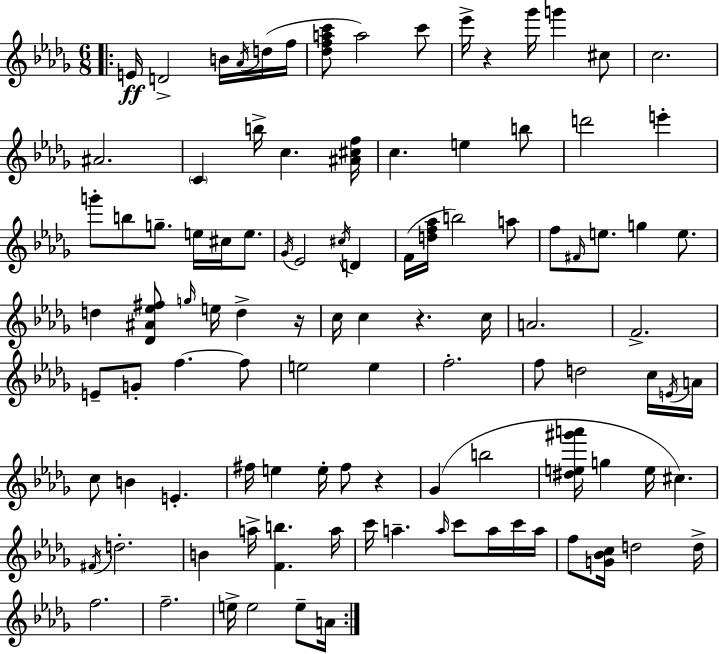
E4/s D4/h B4/s {Ab4/s} D5/s F5/s [Db5,F5,A5,C6]/e A5/h C6/e Eb6/s R/q Gb6/s G6/q C#5/e C5/h. A#4/h. C4/q B5/s C5/q. [A#4,C#5,F5]/s C5/q. E5/q B5/e D6/h E6/q G6/e B5/e G5/e. E5/s C#5/s E5/e. {Gb4/s} Eb4/h {C#5/s} D4/q F4/s [D5,F5,Ab5]/s B5/h A5/e F5/e {F#4/s} E5/e. G5/q E5/e. D5/q [Db4,A#4,Eb5,F#5]/e {G5/s} E5/s D5/q R/s C5/s C5/q R/q. C5/s A4/h. F4/h. E4/e G4/e F5/q. F5/e E5/h E5/q F5/h. F5/e D5/h C5/s {E4/s} A4/s C5/e B4/q E4/q. F#5/s E5/q E5/s F#5/e R/q Gb4/q B5/h [D#5,E5,G#6,A6]/s G5/q E5/s C#5/q. {F#4/s} D5/h. B4/q A5/s [F4,B5]/q. A5/s C6/s A5/q. {A5/s} C6/e A5/s C6/s A5/s F5/e [G4,Bb4,C5]/s D5/h D5/s F5/h. F5/h. E5/s E5/h E5/e A4/s